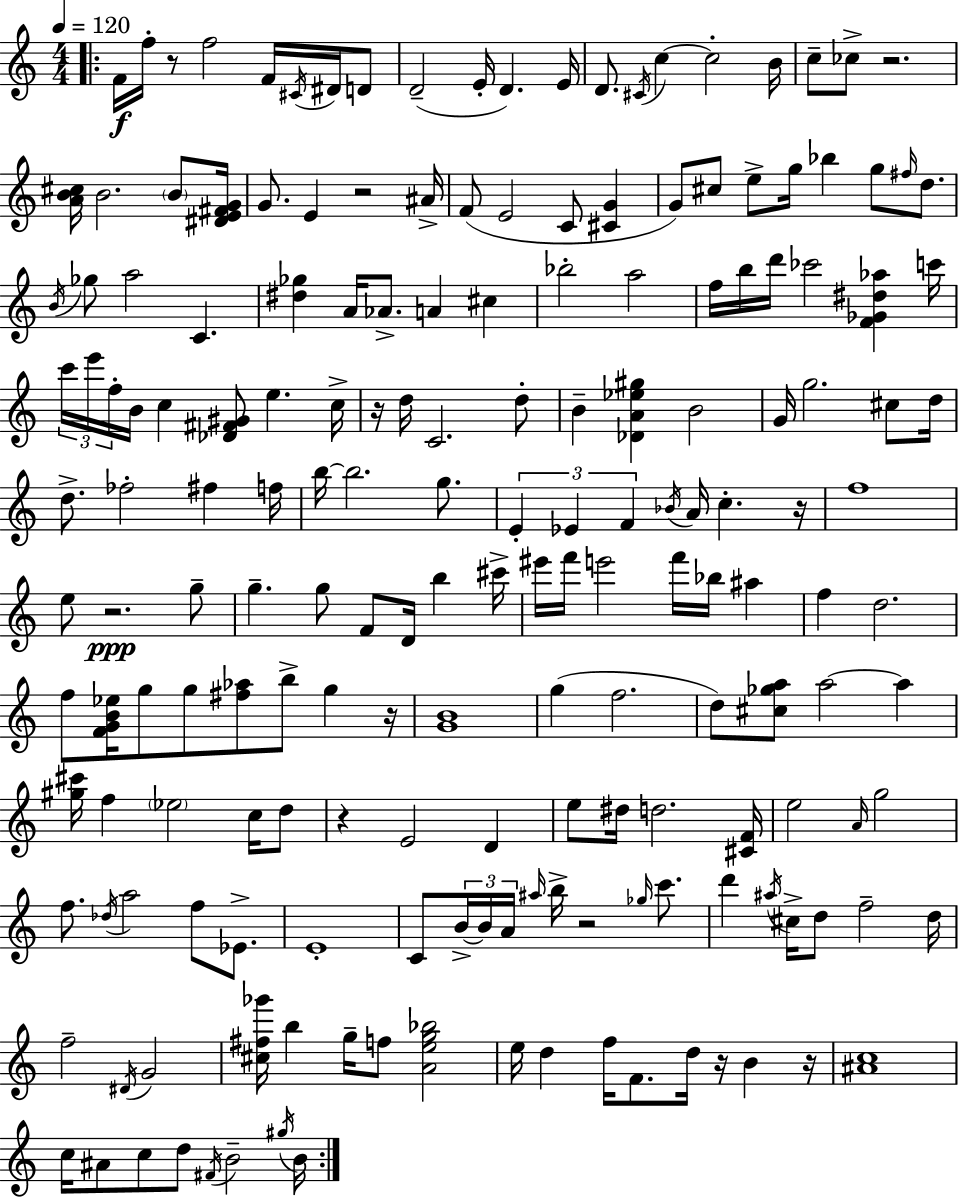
{
  \clef treble
  \numericTimeSignature
  \time 4/4
  \key c \major
  \tempo 4 = 120
  \repeat volta 2 { \bar ".|:" f'16\f f''16-. r8 f''2 f'16 \acciaccatura { cis'16 } dis'16 d'8 | d'2--( e'16-. d'4.) e'16 | d'8. \acciaccatura { cis'16 } c''4~ c''2-. b'16 | c''8-- ces''8-> r2. | \break <a' b' cis''>16 b'2. \parenthesize b'8 <dis' e' fis' g'>16 | g'8. e'4 r2 ais'16-> | f'8( e'2 c'8 <cis' g'>4 | g'8) cis''8 e''8-> g''16 bes''4 g''8 \grace { fis''16 } d''8. | \break \acciaccatura { b'16 } ges''8 a''2 c'4. | <dis'' ges''>4 a'16 aes'8.-> a'4 cis''4 | bes''2-. a''2 | f''16 b''16 d'''16 ces'''2 <f' ges' dis'' aes''>4 c'''16 | \break \tuplet 3/2 { c'''16 e'''16 f''16-. } b'16 c''4 <des' fis' gis'>8 e''4. c''16-> | r16 d''16 c'2. d''8-. | b'4-- <des' a' ees'' gis''>4 b'2 | g'16 g''2. cis''8 d''16 | \break d''8.-> fes''2-. fis''4 f''16 | b''16~ b''2. g''8. | \tuplet 3/2 { e'4-. ees'4 f'4 } \acciaccatura { bes'16 } a'16 c''4.-. r16 | f''1 | \break e''8 r2.\ppp g''8-- | g''4.-- g''8 f'8 d'16 b''4 cis'''16-> | eis'''16 f'''16 e'''2 f'''16 bes''16 ais''4 | f''4 d''2. | \break f''8 <f' g' b' ees''>16 g''8 g''8 <fis'' aes''>8 b''8-> g''4 r16 | <g' b'>1 | g''4( f''2. | d''8) <cis'' ges'' a''>8 a''2~ a''4 | \break <gis'' cis'''>16 f''4 \parenthesize ees''2 c''16 d''8 | r4 e'2 d'4 | e''8 dis''16 d''2. <cis' f'>16 | e''2 \grace { a'16 } g''2 | \break f''8. \acciaccatura { des''16 } a''2 f''8 ees'8.-> | e'1-. | c'8 \tuplet 3/2 { b'16->~ b'16 a'16 } \grace { ais''16 } b''16-> r2 \grace { ges''16 } c'''8. | d'''4 \acciaccatura { ais''16 } cis''16-> d''8 f''2-- d''16 | \break f''2-- \acciaccatura { dis'16 } g'2 | <cis'' fis'' ges'''>16 b''4 g''16-- f''8 <a' e'' g'' bes''>2 | e''16 d''4 f''16 f'8. d''16 r16 b'4 r16 | <ais' c''>1 | \break c''16 ais'8 c''8 d''8 \acciaccatura { fis'16 } b'2-- \acciaccatura { gis''16 } b'16 | }
}